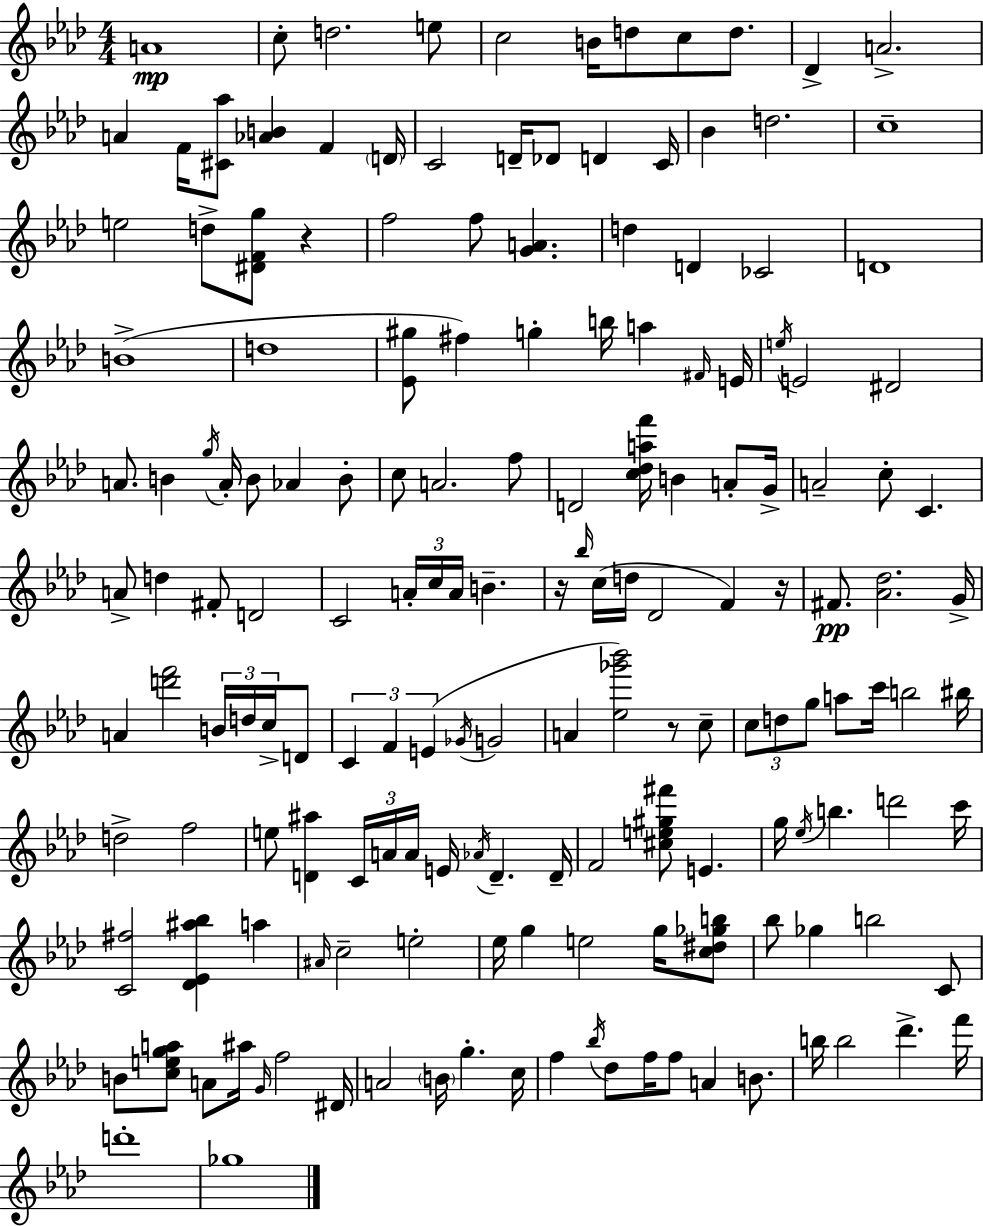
X:1
T:
M:4/4
L:1/8
K:Fm
!mp!=A8 | .c =d6 =e | c4 =B/2 =d c =d3/2 | !accent!D2 !accent!=A6 |
=A2 F/2 [^C_a] [_A=B]2 F2 =D/2 | C4 !tenuto!=D/2 _D =D2 C/2 | B2 =d6 | !tenuto!c8 |
=e4 !accent!=d [^DFg] z2 | f4 f [G=A]3 | =d2 =D2 _C4 | =D8 |
(!accent!=B8 | =d8 | [E^g] ^f2) .=g2 =b/2 =a2 {^F/2} =E/2 | {/=e/2} =E4 ^D4 |
=A3/2 =B2 {/g/2} .=A/2 =B _A2 .=B | c =A6 f | =D4 [c_d=af']/2 =B2 .=A !accent!G/2 | !tenuto!=A4 .c C3 |
!accent!=A =d2 .^F =D4 | C4 (3.=A/2 c/2 =A/2 !tenuto!=B3 | z/2 {b/2} (c/2 =d/2 _D4 F2) z/2 | !pp!^F3/2 [Ad]6 !accent!G/2 |
=A2 [=d'f']4 (3=B/2 =d/2 !accent!c/2 =D | (3C2 F2 (=E2 {/_G/2} =G4 | =A2 [e_g'b']4) z !tenuto!c | (3c =d g =a c'/2 =b4 ^b/2 |
!accent!=d4 f4 | =e [=D^a]2 (3C/2 =A/2 =A/2 =E/2 {/_A/2} !tenuto!=D3 !tenuto!=D/2 | F4 [^c=e^g^f'] =E3 | g/2 {/e/2} =b3 =d'4 c'/2 |
[C^f]4 [DE^ab]2 =a2 | {^A/2} !tenuto!c4 .=e4 | e/2 g2 =e4 g/2 [c^d_g=b] | b _g2 =b4 C |
=B [c=eg=a] =A ^a/2 {G/2} f4 ^D/2 | =A4 =B/2 .g3 c/2 | f2 {/b/2} d f/2 f =A2 =B3/2 | =b/2 =b4 !accent!d'3 f'/2 |
.=d'8 | _g8 |]